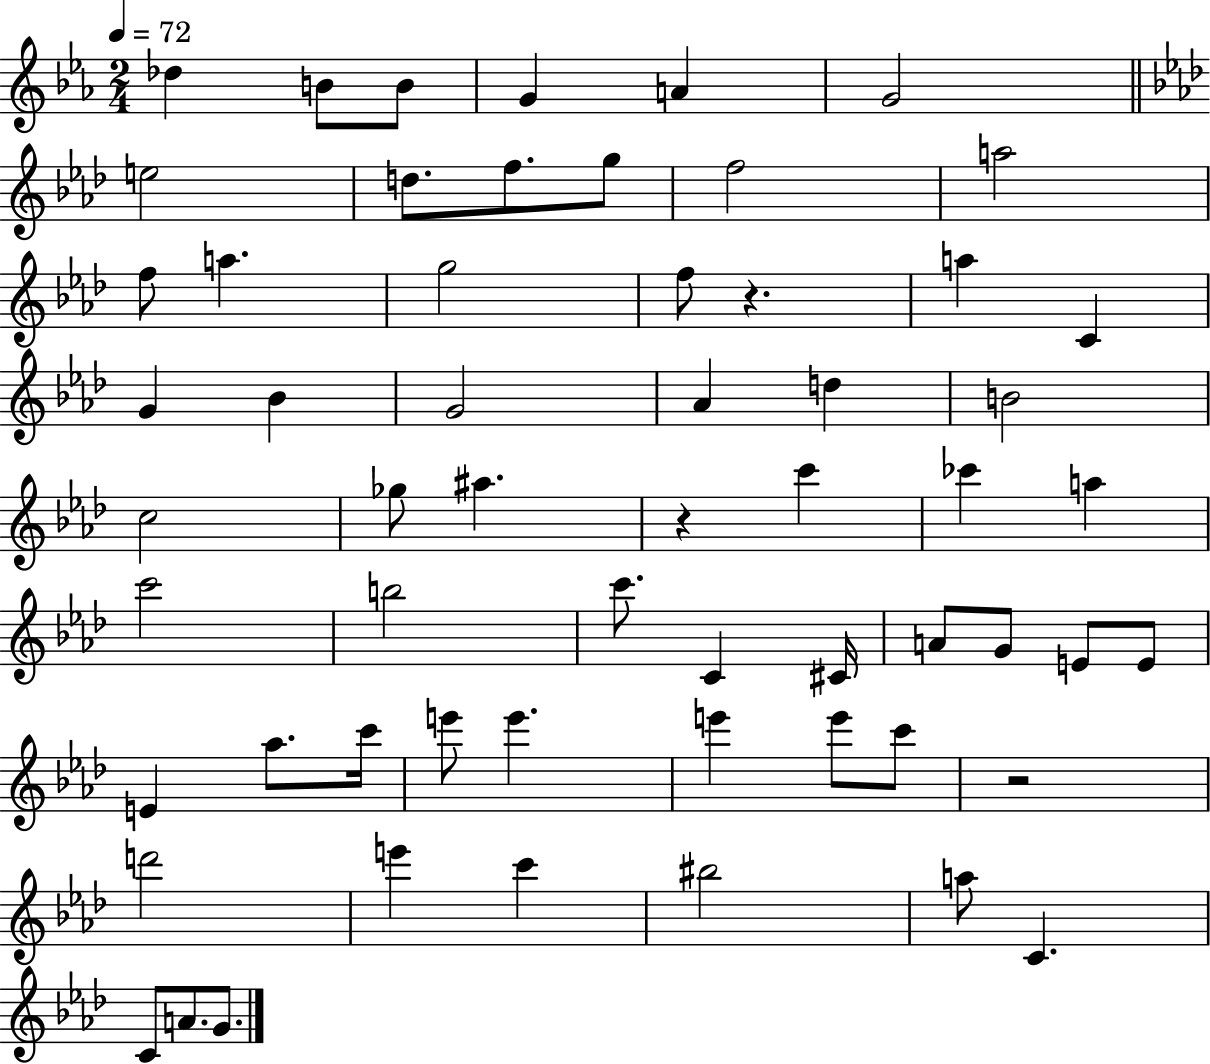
X:1
T:
M:2/4
L:1/8
Q:1/4=72
K:Eb
_d2 =B =B | G2 =A2 | G4 ||
K:Ab
=e4 | =d3/2 f3/2 g | f4 | =a4 |
f =a3 | g4 | f z3 | =a2 C2 |
G2 B2 | G4 | A2 =d2 | =B4 |
c4 | _g ^a3 | z2 c'2 | _c'2 =a2 |
c'4 | =b4 | c'3/2 C2 ^C/2 | =A G =E =E |
=E2 a3/2 c'/2 | =e' =e'3 | =e'2 =e' c' | z4 |
=d'4 | =e'2 c'2 | ^b4 | =a C3 |
C =A3/2 G3/2 |]